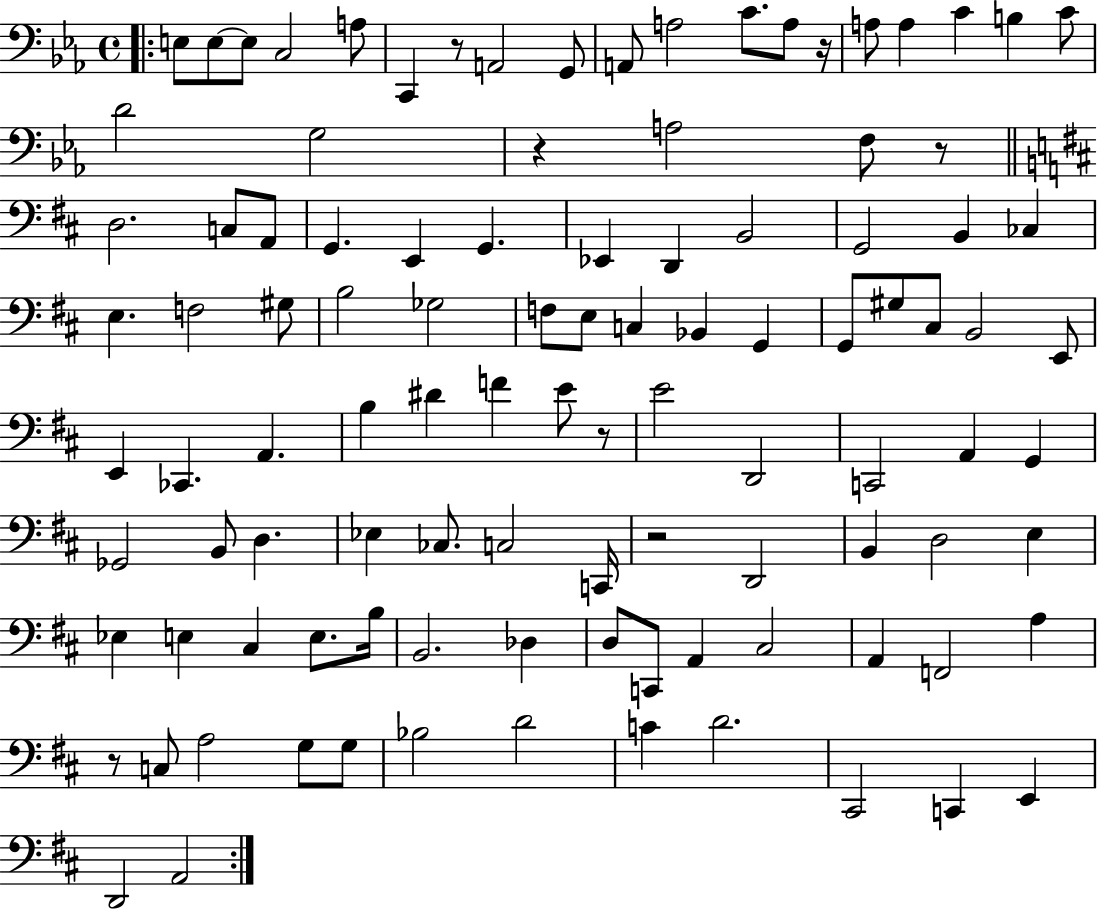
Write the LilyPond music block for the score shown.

{
  \clef bass
  \time 4/4
  \defaultTimeSignature
  \key ees \major
  \repeat volta 2 { \bar ".|:" e8 e8~ e8 c2 a8 | c,4 r8 a,2 g,8 | a,8 a2 c'8. a8 r16 | a8 a4 c'4 b4 c'8 | \break d'2 g2 | r4 a2 f8 r8 | \bar "||" \break \key d \major d2. c8 a,8 | g,4. e,4 g,4. | ees,4 d,4 b,2 | g,2 b,4 ces4 | \break e4. f2 gis8 | b2 ges2 | f8 e8 c4 bes,4 g,4 | g,8 gis8 cis8 b,2 e,8 | \break e,4 ces,4. a,4. | b4 dis'4 f'4 e'8 r8 | e'2 d,2 | c,2 a,4 g,4 | \break ges,2 b,8 d4. | ees4 ces8. c2 c,16 | r2 d,2 | b,4 d2 e4 | \break ees4 e4 cis4 e8. b16 | b,2. des4 | d8 c,8 a,4 cis2 | a,4 f,2 a4 | \break r8 c8 a2 g8 g8 | bes2 d'2 | c'4 d'2. | cis,2 c,4 e,4 | \break d,2 a,2 | }
}